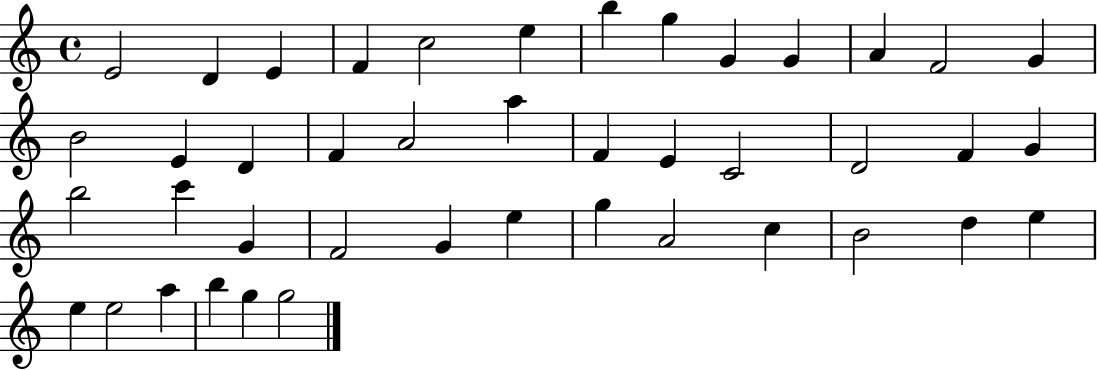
E4/h D4/q E4/q F4/q C5/h E5/q B5/q G5/q G4/q G4/q A4/q F4/h G4/q B4/h E4/q D4/q F4/q A4/h A5/q F4/q E4/q C4/h D4/h F4/q G4/q B5/h C6/q G4/q F4/h G4/q E5/q G5/q A4/h C5/q B4/h D5/q E5/q E5/q E5/h A5/q B5/q G5/q G5/h